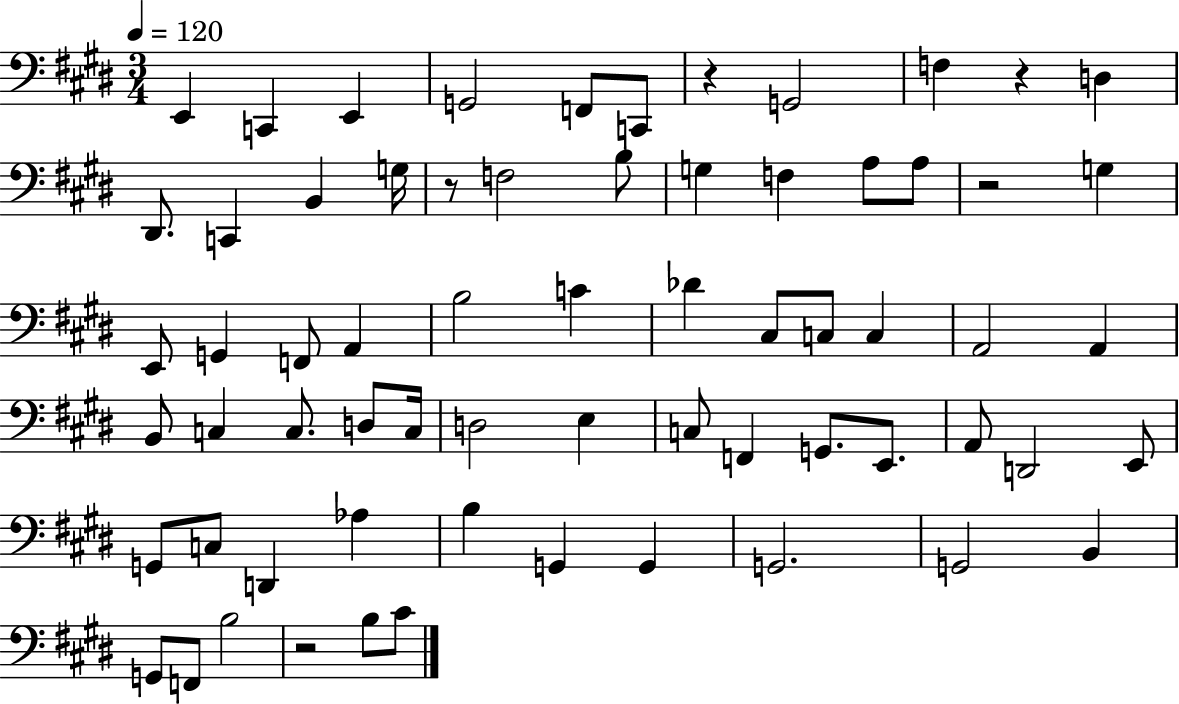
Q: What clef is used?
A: bass